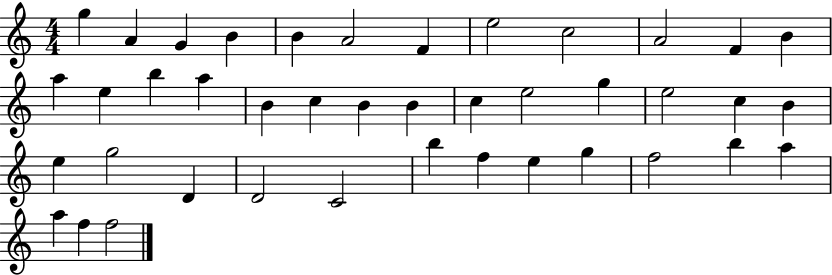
{
  \clef treble
  \numericTimeSignature
  \time 4/4
  \key c \major
  g''4 a'4 g'4 b'4 | b'4 a'2 f'4 | e''2 c''2 | a'2 f'4 b'4 | \break a''4 e''4 b''4 a''4 | b'4 c''4 b'4 b'4 | c''4 e''2 g''4 | e''2 c''4 b'4 | \break e''4 g''2 d'4 | d'2 c'2 | b''4 f''4 e''4 g''4 | f''2 b''4 a''4 | \break a''4 f''4 f''2 | \bar "|."
}